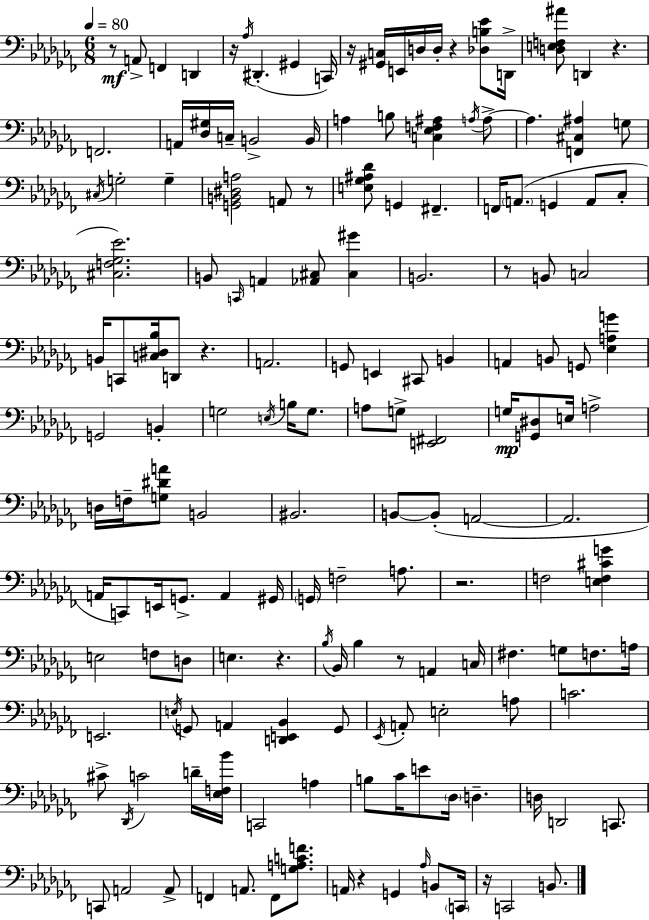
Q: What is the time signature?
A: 6/8